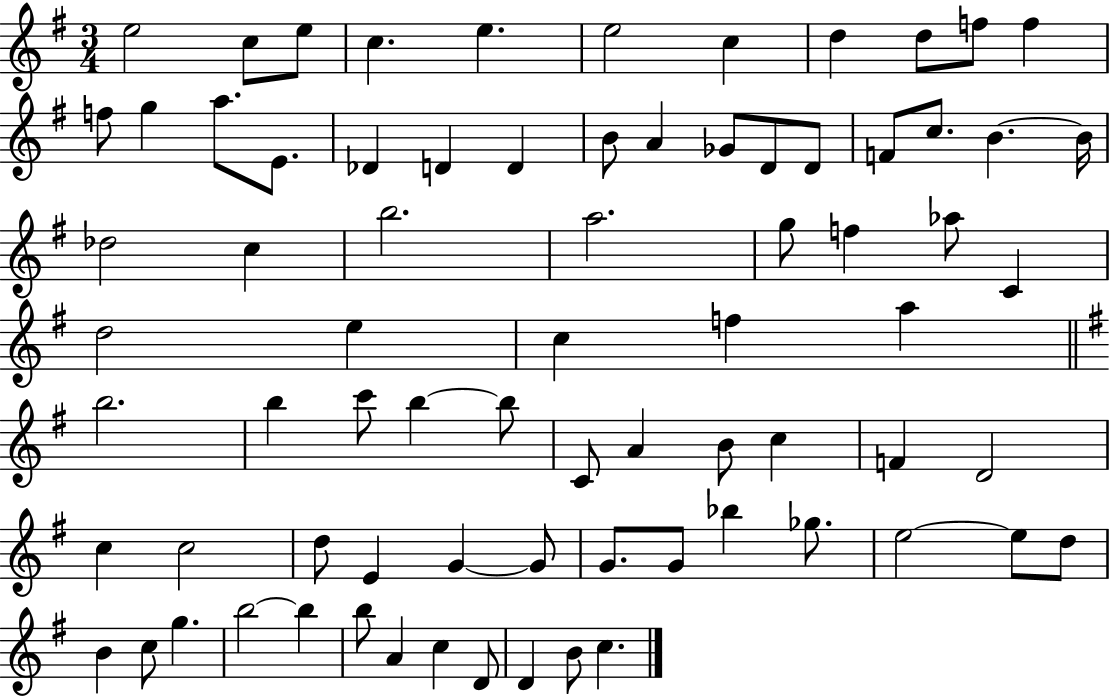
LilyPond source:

{
  \clef treble
  \numericTimeSignature
  \time 3/4
  \key g \major
  e''2 c''8 e''8 | c''4. e''4. | e''2 c''4 | d''4 d''8 f''8 f''4 | \break f''8 g''4 a''8. e'8. | des'4 d'4 d'4 | b'8 a'4 ges'8 d'8 d'8 | f'8 c''8. b'4.~ b'16 | \break des''2 c''4 | b''2. | a''2. | g''8 f''4 aes''8 c'4 | \break d''2 e''4 | c''4 f''4 a''4 | \bar "||" \break \key g \major b''2. | b''4 c'''8 b''4~ b''8 | c'8 a'4 b'8 c''4 | f'4 d'2 | \break c''4 c''2 | d''8 e'4 g'4~ g'8 | g'8. g'8 bes''4 ges''8. | e''2~ e''8 d''8 | \break b'4 c''8 g''4. | b''2~ b''4 | b''8 a'4 c''4 d'8 | d'4 b'8 c''4. | \break \bar "|."
}